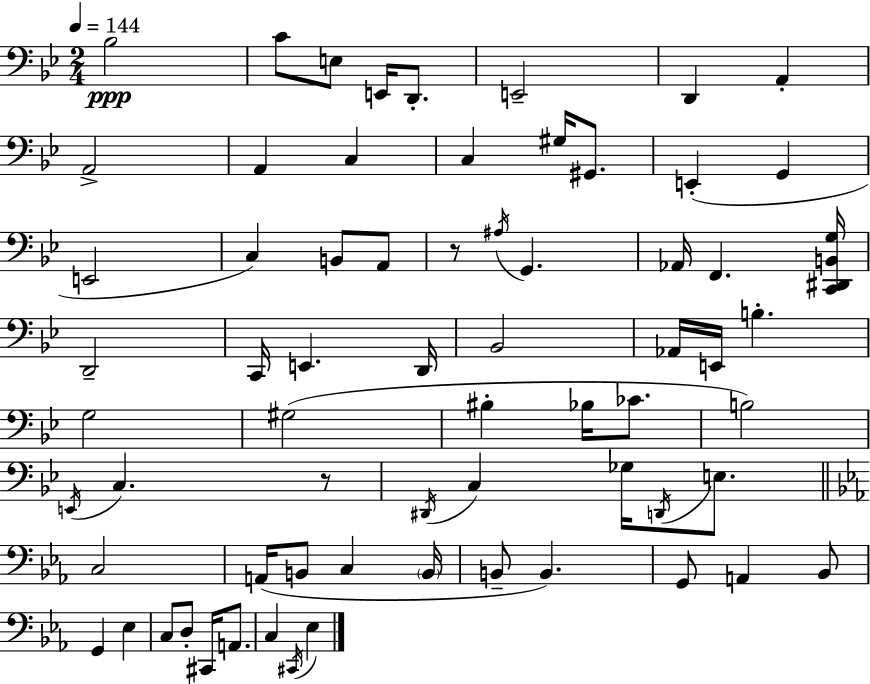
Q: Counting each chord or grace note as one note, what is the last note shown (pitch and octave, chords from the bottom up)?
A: Eb3